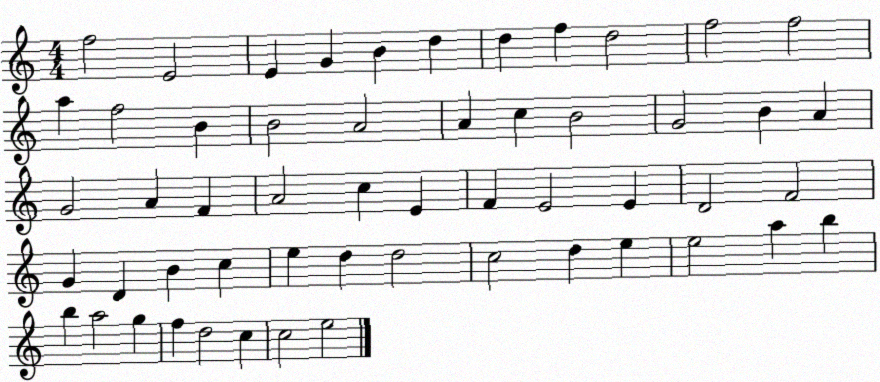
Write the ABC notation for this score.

X:1
T:
M:4/4
L:1/8
K:C
f4 E4 | E2 G2 B2 d2 | d2 f2 d4 | f4 f4 |
a2 f4 B2 | B4 A4 | A2 c2 B4 | G4 B2 A2 |
G4 A2 F2 | A4 c2 E2 | F2 E4 E2 | D4 F4 |
G2 D2 B2 c2 | e2 d2 d4 | c4 d2 e2 | e4 a2 b2 |
b2 a4 g2 | f2 d4 c2 | c4 e4 |]